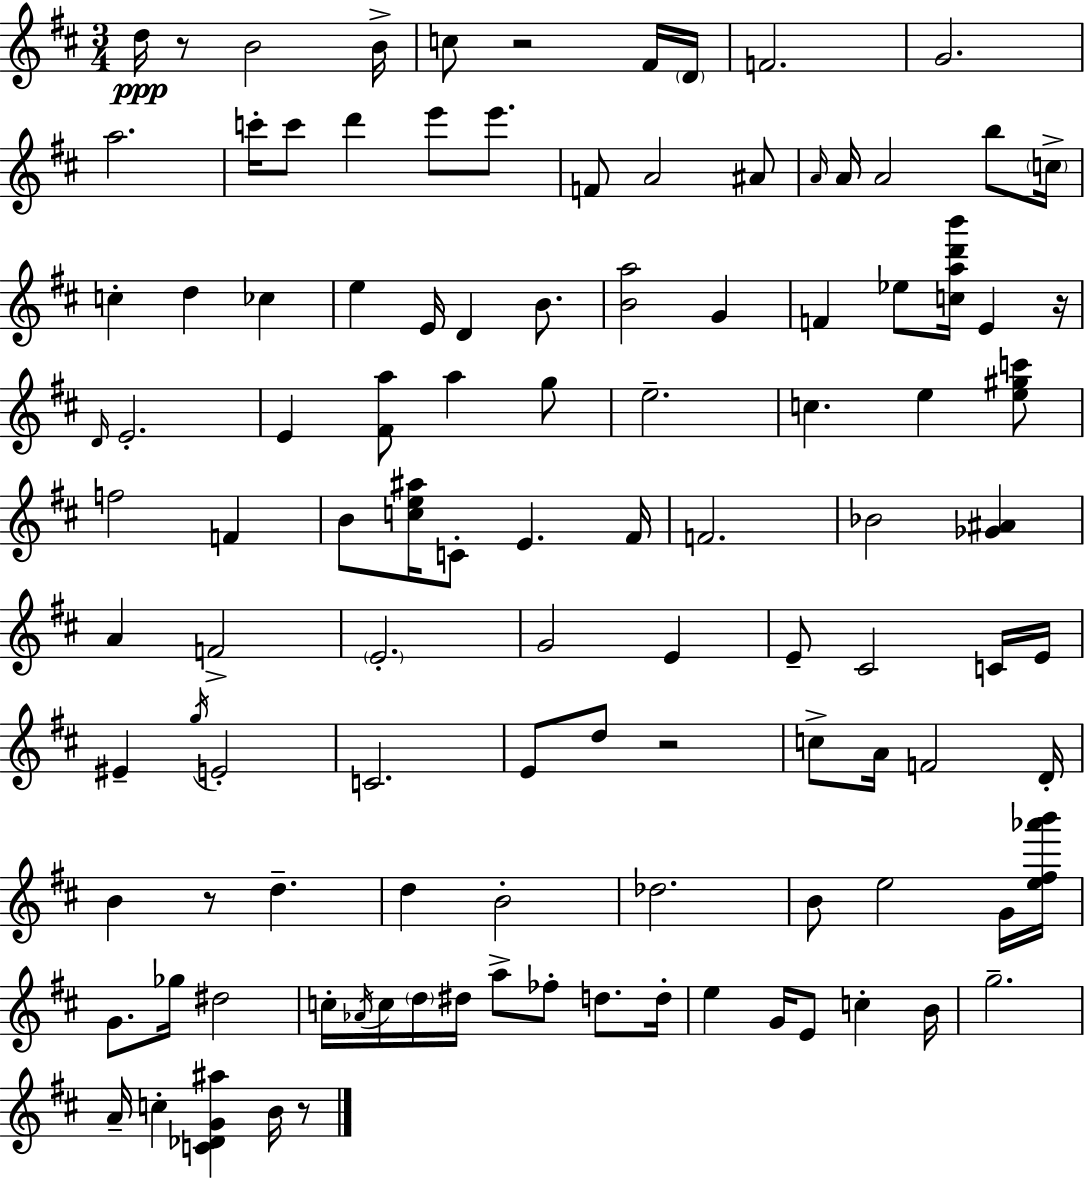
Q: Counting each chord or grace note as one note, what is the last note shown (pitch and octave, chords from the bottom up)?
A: B4